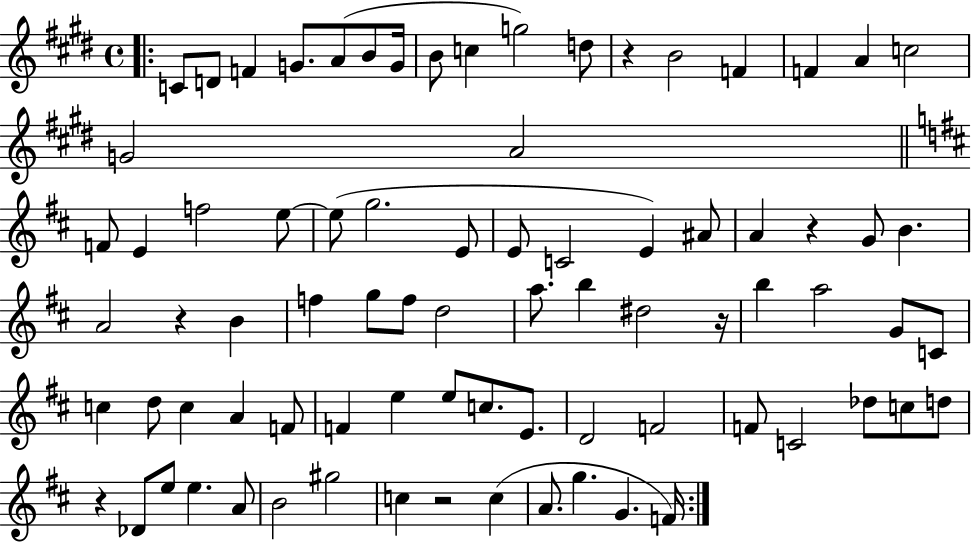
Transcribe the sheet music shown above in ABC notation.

X:1
T:
M:C
L:1/8
K:E
|: =C =D =F2 =G3/2 (A B =G/2 | B =c2 =g4) =d | z2 B4 =F2 | =F2 A2 =c4 |
=G4 A4 ||
K:D
=F E2 =f4 e- | (e g6 E | E =C4 E2) ^A | A2 z2 G B3 |
A4 z2 B2 | =f2 g =f d4 | a3/2 b2 ^d4 z/2 | b2 a4 G =C |
=c2 d =c2 A2 =F | =F2 e2 e =c3/2 E3/2 | D4 =F4 | =F =C4 _d =c =d |
z2 _D e e3 A | B4 ^g4 | =c2 z4 (=c2 | A3/2 g3 G3 =F/2) :|